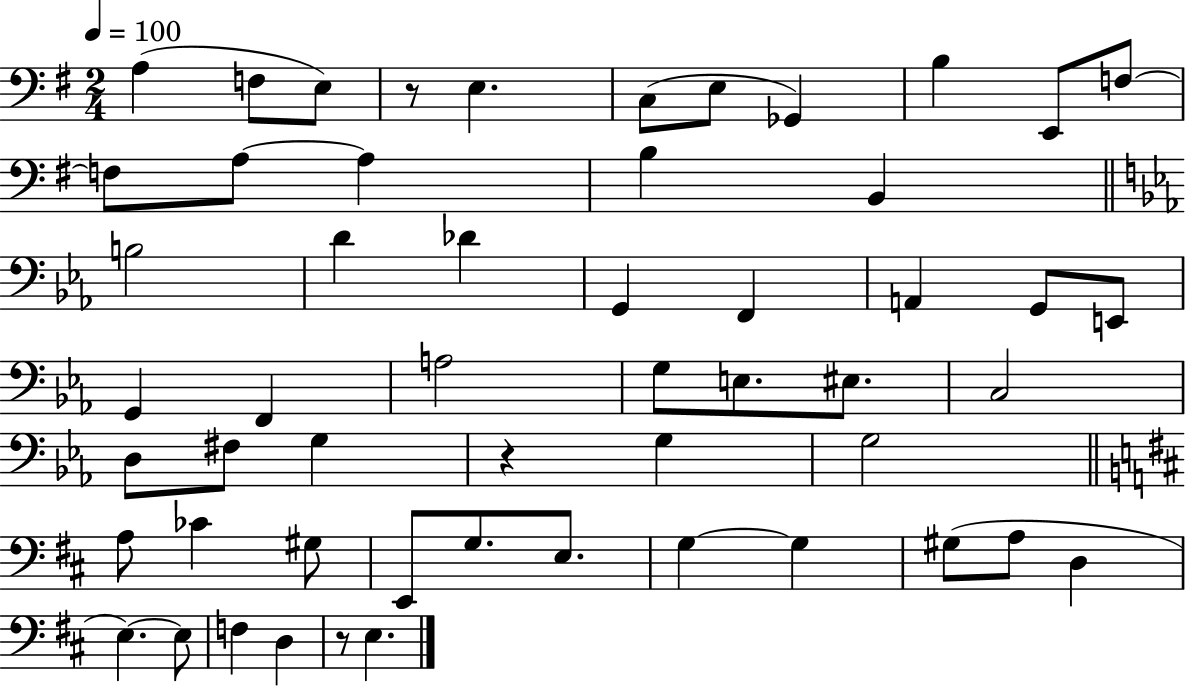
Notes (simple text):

A3/q F3/e E3/e R/e E3/q. C3/e E3/e Gb2/q B3/q E2/e F3/e F3/e A3/e A3/q B3/q B2/q B3/h D4/q Db4/q G2/q F2/q A2/q G2/e E2/e G2/q F2/q A3/h G3/e E3/e. E#3/e. C3/h D3/e F#3/e G3/q R/q G3/q G3/h A3/e Cb4/q G#3/e E2/e G3/e. E3/e. G3/q G3/q G#3/e A3/e D3/q E3/q. E3/e F3/q D3/q R/e E3/q.